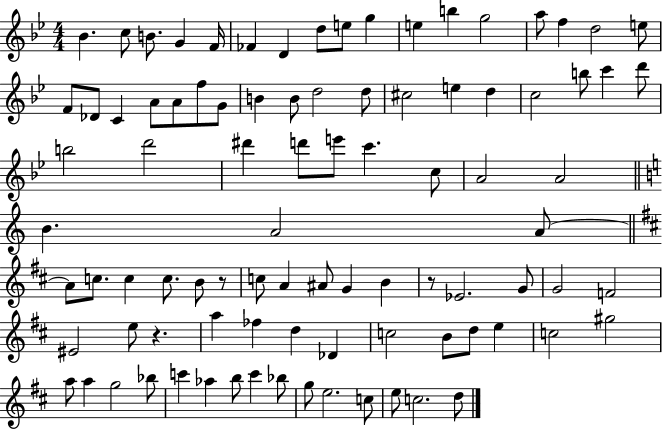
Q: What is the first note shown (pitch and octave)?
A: Bb4